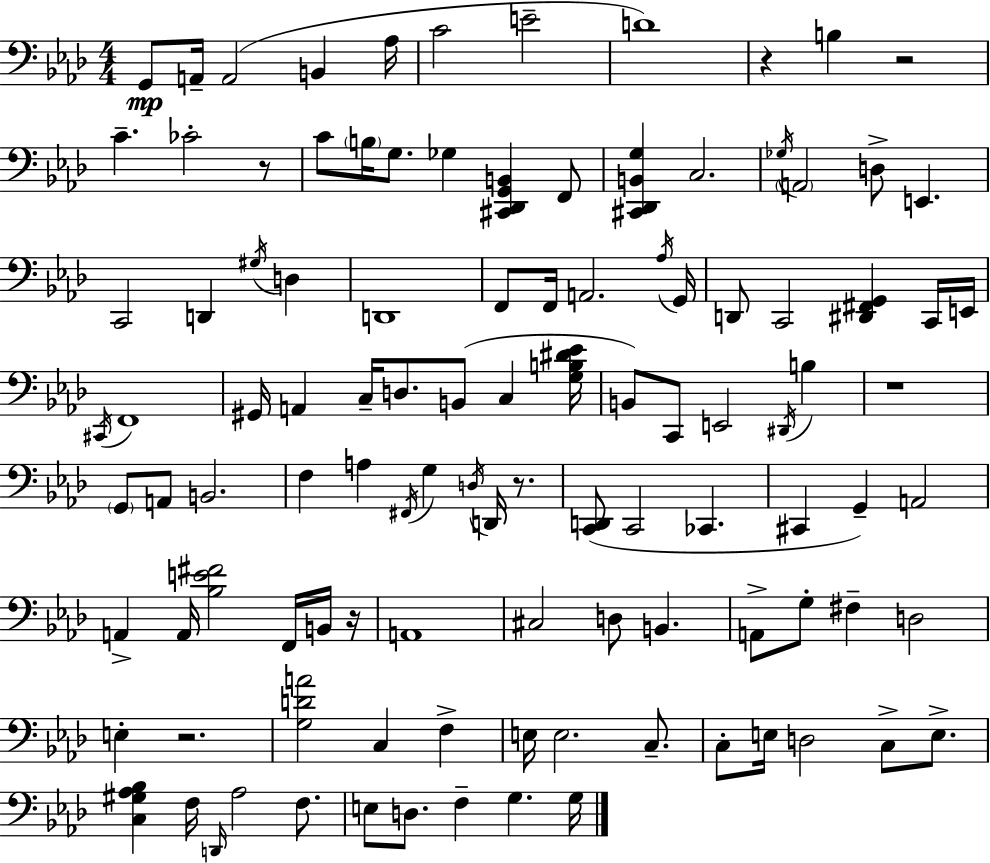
X:1
T:
M:4/4
L:1/8
K:Fm clef=bass
!mp!G,, !tenuto!=A,,/2 (=A,,4 =B,,2 _A,/2 | C4 !tenuto!=E4 | =D8) | z2 =B,2 z4 |
!tenuto!C3 ._C4 z | C =B,/2 G,3/2 _G,2 [^C,,D,,=G,,=B,,]2 F,, | [^C,,D,,=B,,G,]2 =C,6 | {/_G,/2} =A,,4 !accent!=D, =E,,3 |
C,,4 =D,,2 {/^G,/2} =D,2 | =D,,8 | F,, F,,/2 =A,,6 {/_A,/2} G,,/2 | =D,, C,,4 [^D,,^F,,G,,]2 C,,/2 =E,,/2 |
{/^C,,/2} F,,8 | ^G,,/2 =A,,2 !tenuto!C,/2 =D,3/2 (=B,, C,2 [=G,=B,^DE]/2 | =B,,) C,, =E,,4 {/^D,,/2} =B,2 | z8 |
G,, =A,, =B,,6 | F,2 =A,2 {/^F,,/2} G,2 {/=D,/2} =D,,/2 z3/2 | ([C,,=D,,] C,,4 _C,,3 | ^C,,2 !tenuto!G,,2) =A,,4 |
!accent!=A,,2 =A,,/2 [B,=E^F]4 =F,,/2 =B,,/2 z/2 | =A,,8 | ^C,4 =D, =B,,3 | !accent!=A,, .G, !tenuto!^F,2 =D,4 |
.=E,2 z6 | [G,=D=A]4 C,2 !accent!F,2 | =E,/2 =E,6 !tenuto!C,3/2 | .C, =E,/2 =D,4 !accent!C, !accent!=E,3/2 |
[C,^G,A,B,]2 F,/2 {=D,,/2} A,4 F,3/2 | =E, =D,3/2 !tenuto!F,2 G,3 G,/2 |]